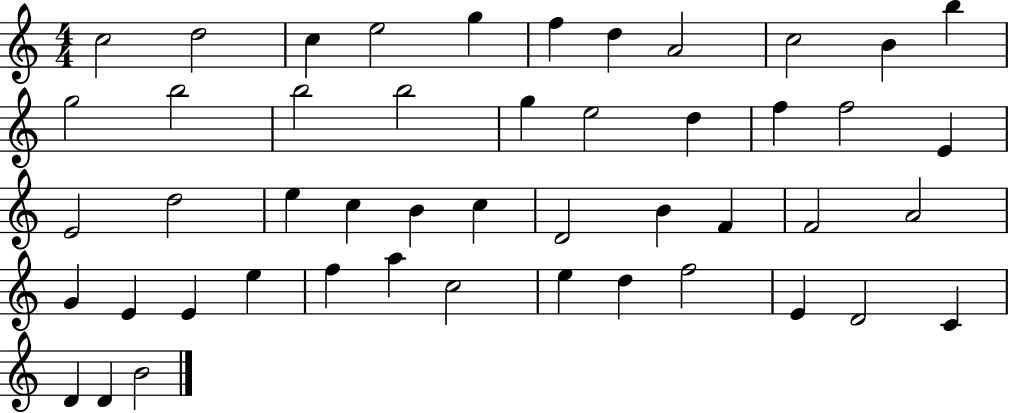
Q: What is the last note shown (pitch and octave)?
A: B4